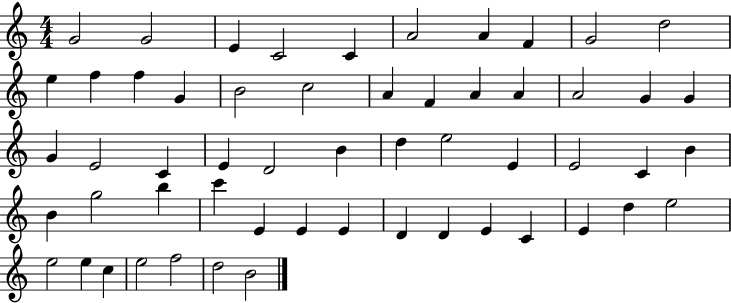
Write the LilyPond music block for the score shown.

{
  \clef treble
  \numericTimeSignature
  \time 4/4
  \key c \major
  g'2 g'2 | e'4 c'2 c'4 | a'2 a'4 f'4 | g'2 d''2 | \break e''4 f''4 f''4 g'4 | b'2 c''2 | a'4 f'4 a'4 a'4 | a'2 g'4 g'4 | \break g'4 e'2 c'4 | e'4 d'2 b'4 | d''4 e''2 e'4 | e'2 c'4 b'4 | \break b'4 g''2 b''4 | c'''4 e'4 e'4 e'4 | d'4 d'4 e'4 c'4 | e'4 d''4 e''2 | \break e''2 e''4 c''4 | e''2 f''2 | d''2 b'2 | \bar "|."
}